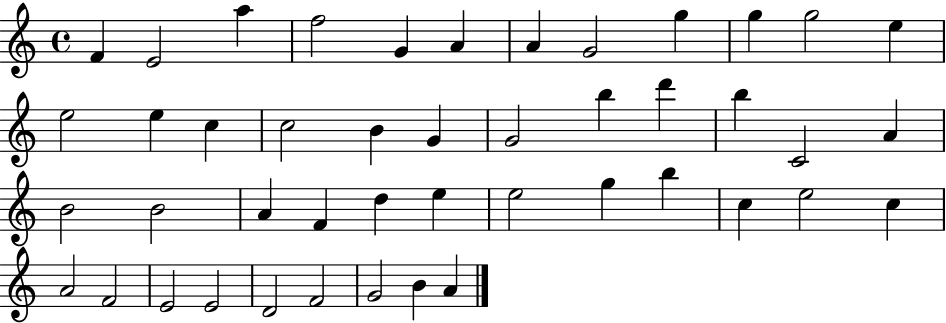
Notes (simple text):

F4/q E4/h A5/q F5/h G4/q A4/q A4/q G4/h G5/q G5/q G5/h E5/q E5/h E5/q C5/q C5/h B4/q G4/q G4/h B5/q D6/q B5/q C4/h A4/q B4/h B4/h A4/q F4/q D5/q E5/q E5/h G5/q B5/q C5/q E5/h C5/q A4/h F4/h E4/h E4/h D4/h F4/h G4/h B4/q A4/q